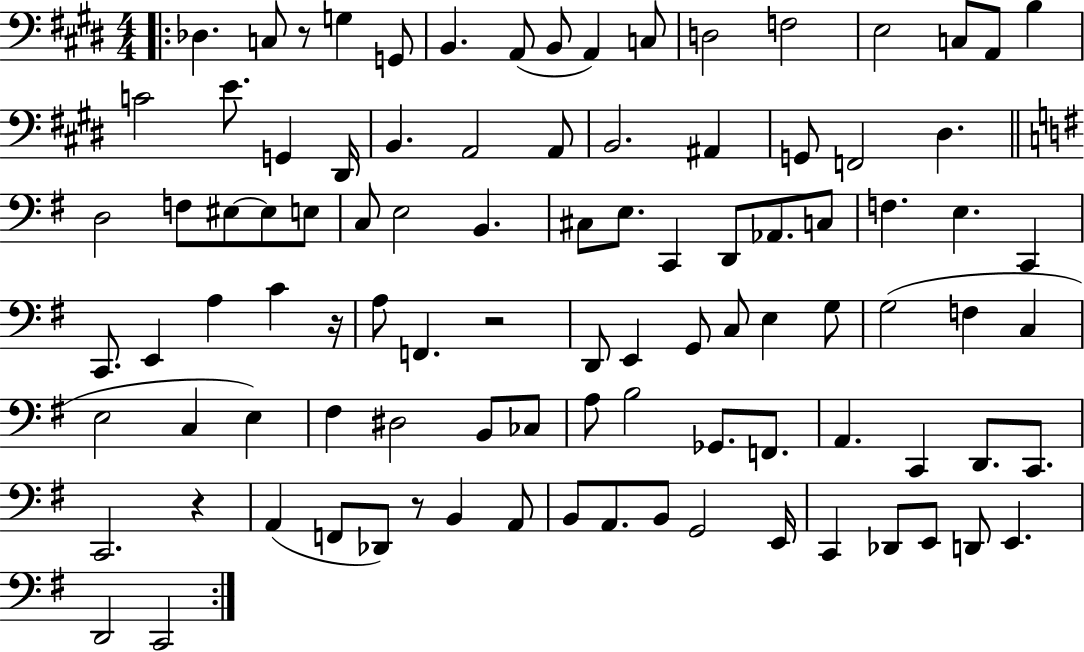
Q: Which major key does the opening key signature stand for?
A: E major